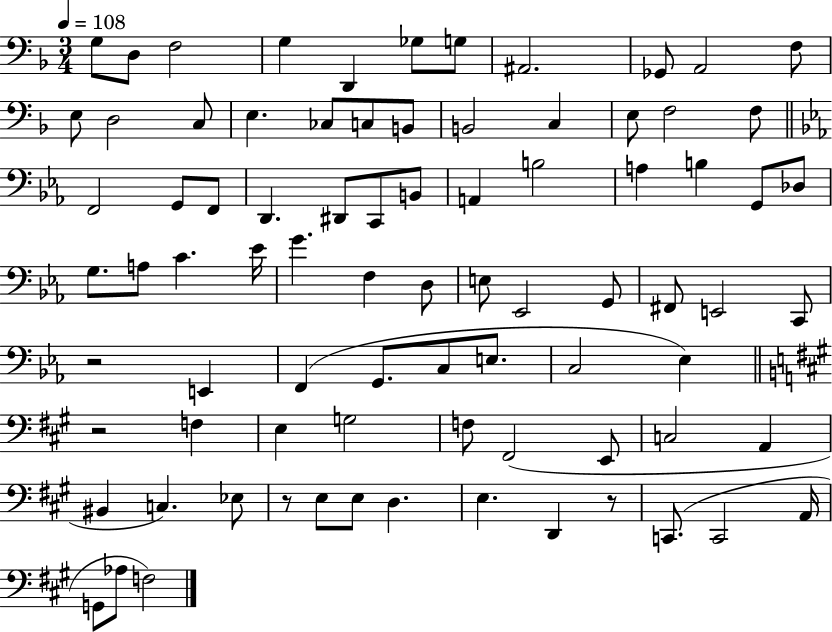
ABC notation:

X:1
T:
M:3/4
L:1/8
Q:1/4=108
K:F clef=bass
G, D, F,4 | G,2 D,,2 _G, =G, | ^A,,6 | _G,, A,,4 F, |
E, D,4 C, | E,3 _C, =C, =B,, | =B,,4 C,2 | E, F,4 F, ||
K:Eb clef=bass
F,,4 G,, F,, | D,,3 ^D,, C,, =B,, | =A,,2 =B,4 | =A,2 =B,2 G,, _D, |
G,3/2 =A, C3 E/2 | G3 F,2 D, | =E, _E,,4 G,, | ^F,, =E,,4 C,, |
z4 =E,,2 | (F,,2 G,,3/2 C, =E,3/2 | C,4 E,2) ||
K:A clef=bass
z4 =F,2 | E,2 =G,4 | =F, (^F,,4 E,, | =C,4 A,,2 |
^B,,2 =C,3) _E, | z E, E, D,3 | E,3 D,,2 z | (=C,,3/2 =C,,4 A,,/2 |
=G,, _A, =F,4) |]